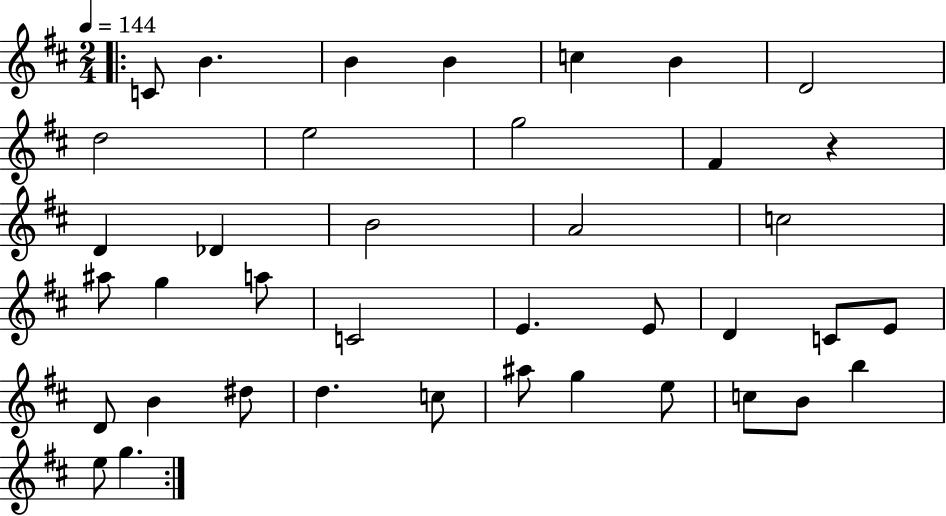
X:1
T:
M:2/4
L:1/8
Q:1/4=144
K:D
|: =C B3 | B2 B2 | =c2 B2 | D4 |
d4 | e4 | g4 | F2 z2 |
D2 _D2 | B4 | A4 | =c4 |
^a g2 =a | =C4 | E3 E | D2 =C E |
D B2 ^d | d3 =c | ^a g2 e | =c B b2 |
e g3 :|